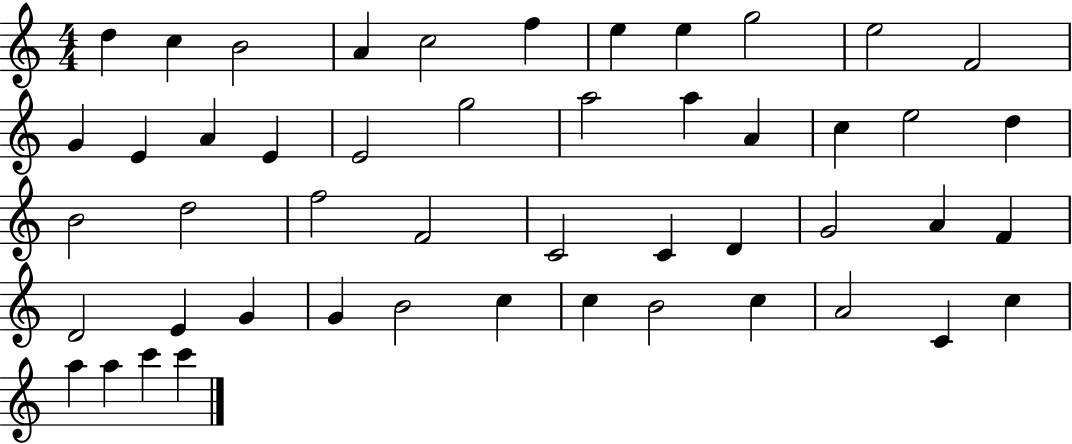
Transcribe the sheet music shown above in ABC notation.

X:1
T:
M:4/4
L:1/8
K:C
d2 c2 B4 | A2 c4 f2 | e2 e2 g4 | e4 F4 |
G2 E2 A2 E2 | E4 g4 | a4 a2 A2 | c2 e4 d2 |
B4 d4 | f4 F4 | C4 C2 D2 | G4 A2 F2 |
D4 E2 G2 | G2 B4 c2 | c2 B4 c2 | A4 C2 c2 |
a2 a2 c'2 c'2 |]